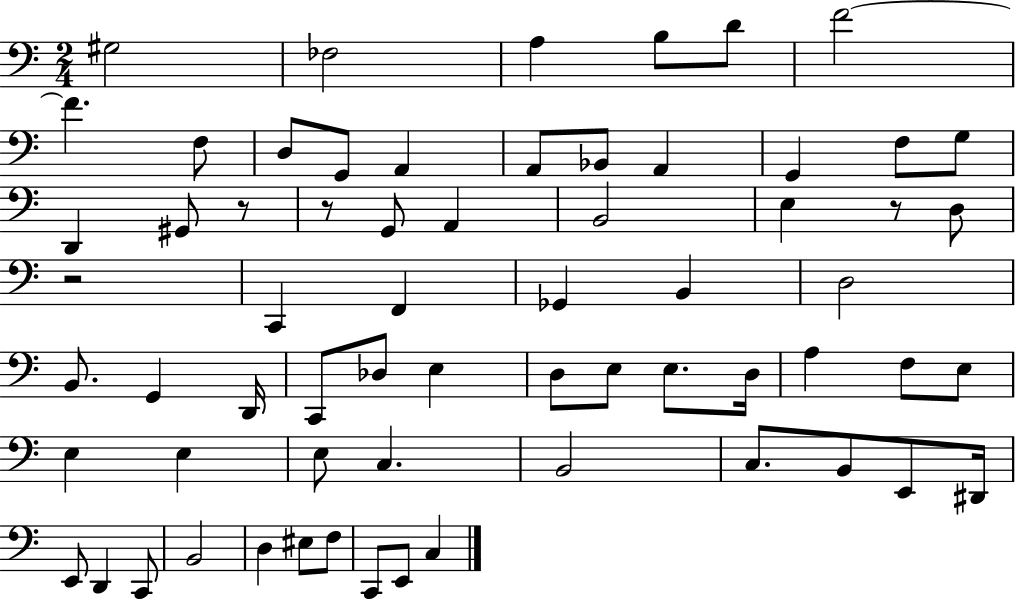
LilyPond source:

{
  \clef bass
  \numericTimeSignature
  \time 2/4
  \key c \major
  gis2 | fes2 | a4 b8 d'8 | f'2~ | \break f'4. f8 | d8 g,8 a,4 | a,8 bes,8 a,4 | g,4 f8 g8 | \break d,4 gis,8 r8 | r8 g,8 a,4 | b,2 | e4 r8 d8 | \break r2 | c,4 f,4 | ges,4 b,4 | d2 | \break b,8. g,4 d,16 | c,8 des8 e4 | d8 e8 e8. d16 | a4 f8 e8 | \break e4 e4 | e8 c4. | b,2 | c8. b,8 e,8 dis,16 | \break e,8 d,4 c,8 | b,2 | d4 eis8 f8 | c,8 e,8 c4 | \break \bar "|."
}